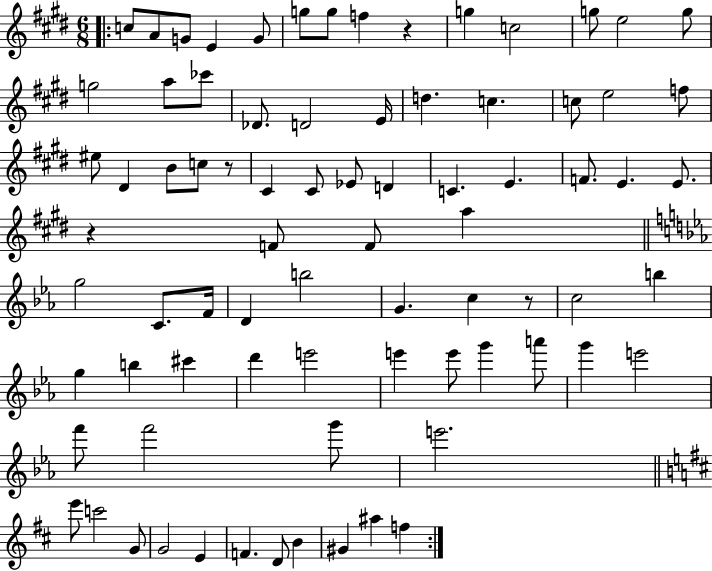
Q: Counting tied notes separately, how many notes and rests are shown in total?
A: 79